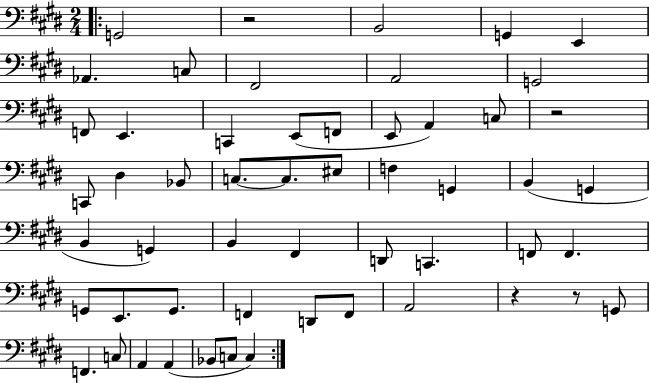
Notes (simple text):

G2/h R/h B2/h G2/q E2/q Ab2/q. C3/e F#2/h A2/h G2/h F2/e E2/q. C2/q E2/e F2/e E2/e A2/q C3/e R/h C2/e D#3/q Bb2/e C3/e. C3/e. E#3/e F3/q G2/q B2/q G2/q B2/q G2/q B2/q F#2/q D2/e C2/q. F2/e F2/q. G2/e E2/e. G2/e. F2/q D2/e F2/e A2/h R/q R/e G2/e F2/q. C3/e A2/q A2/q Bb2/e C3/e C3/q